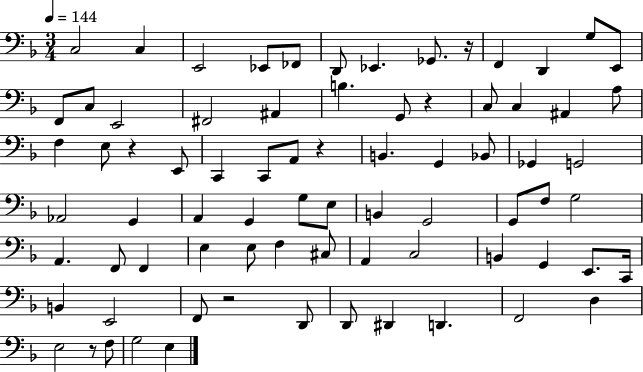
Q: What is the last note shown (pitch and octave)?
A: E3